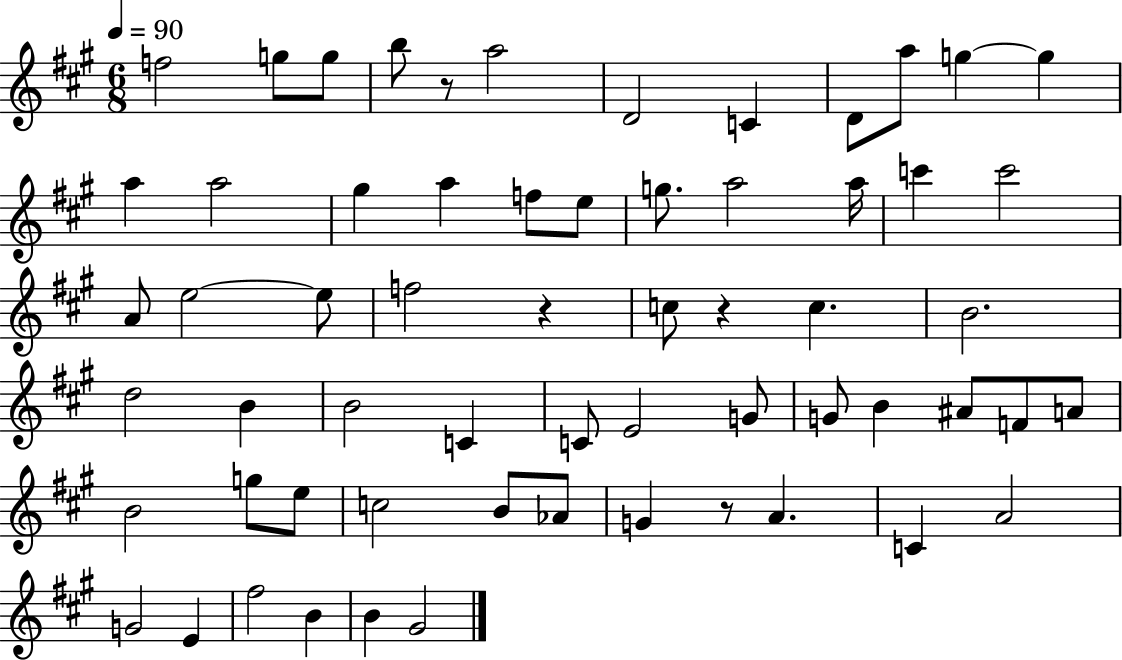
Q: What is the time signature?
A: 6/8